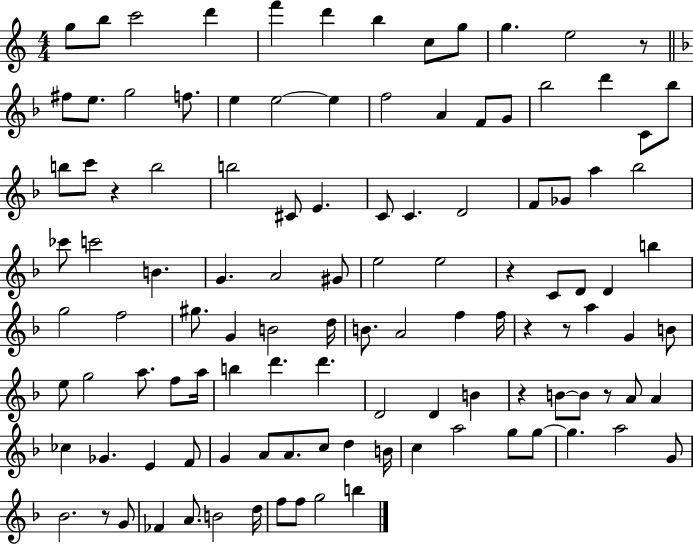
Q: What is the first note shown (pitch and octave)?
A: G5